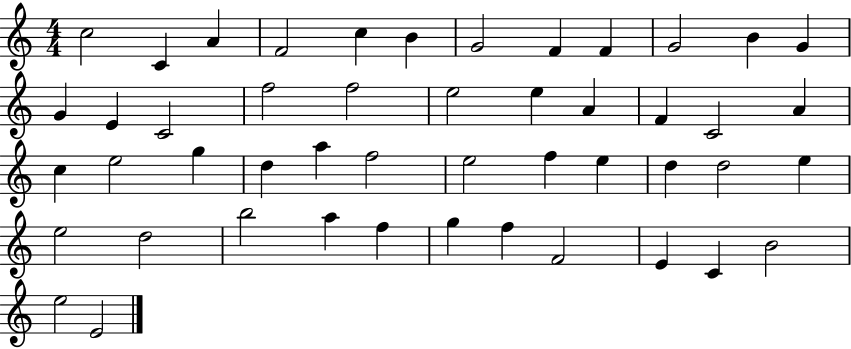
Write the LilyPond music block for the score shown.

{
  \clef treble
  \numericTimeSignature
  \time 4/4
  \key c \major
  c''2 c'4 a'4 | f'2 c''4 b'4 | g'2 f'4 f'4 | g'2 b'4 g'4 | \break g'4 e'4 c'2 | f''2 f''2 | e''2 e''4 a'4 | f'4 c'2 a'4 | \break c''4 e''2 g''4 | d''4 a''4 f''2 | e''2 f''4 e''4 | d''4 d''2 e''4 | \break e''2 d''2 | b''2 a''4 f''4 | g''4 f''4 f'2 | e'4 c'4 b'2 | \break e''2 e'2 | \bar "|."
}